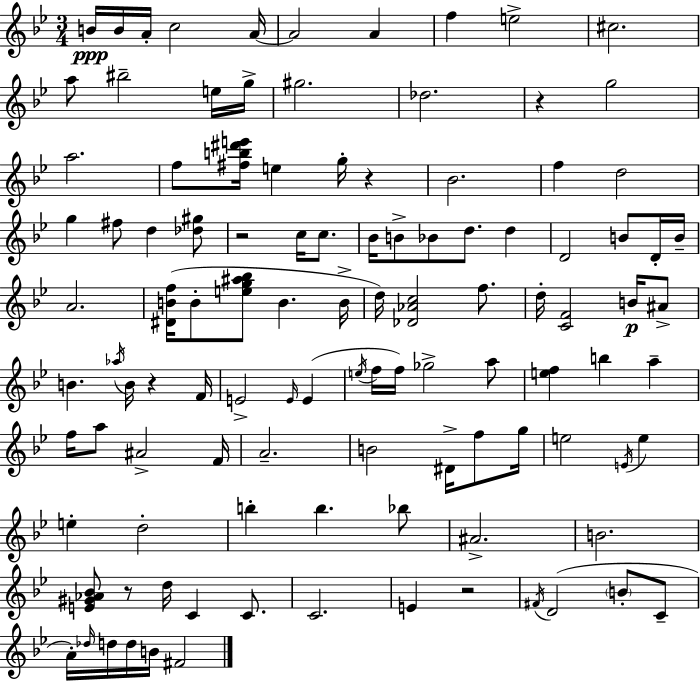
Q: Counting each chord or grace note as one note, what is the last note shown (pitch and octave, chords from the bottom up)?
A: F#4